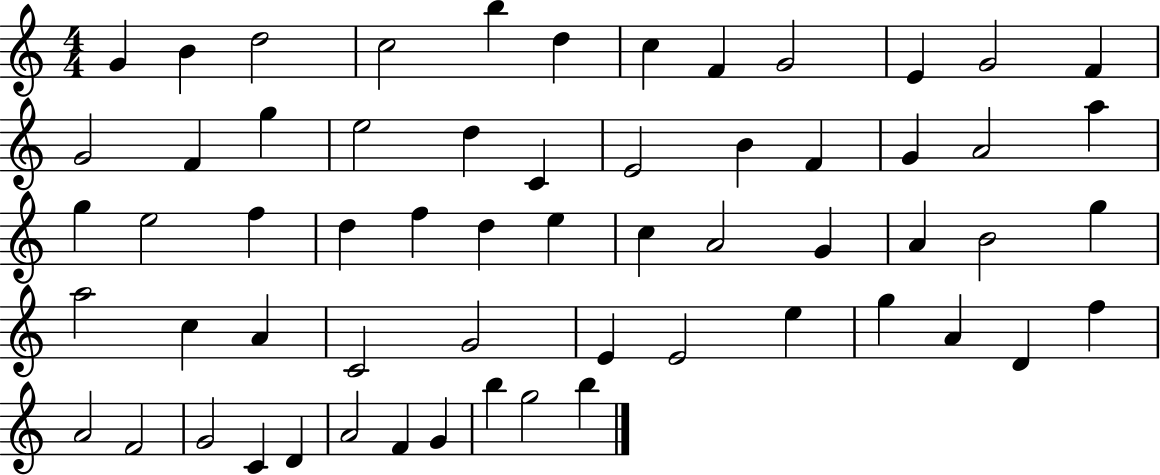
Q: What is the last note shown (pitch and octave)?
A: B5